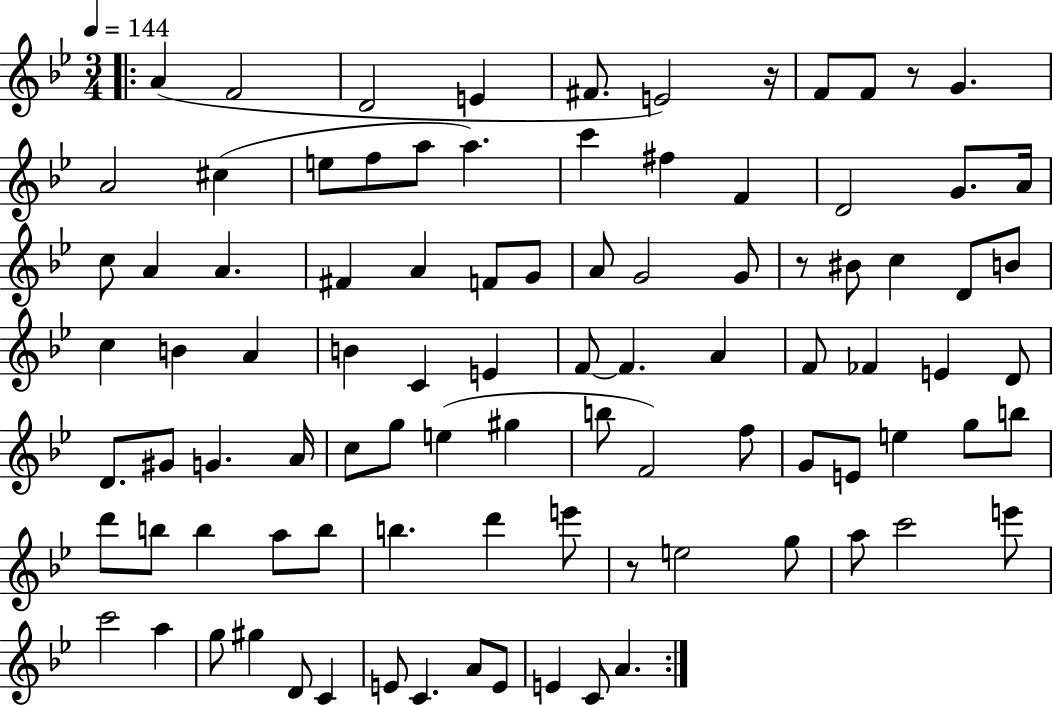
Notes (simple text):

A4/q F4/h D4/h E4/q F#4/e. E4/h R/s F4/e F4/e R/e G4/q. A4/h C#5/q E5/e F5/e A5/e A5/q. C6/q F#5/q F4/q D4/h G4/e. A4/s C5/e A4/q A4/q. F#4/q A4/q F4/e G4/e A4/e G4/h G4/e R/e B#4/e C5/q D4/e B4/e C5/q B4/q A4/q B4/q C4/q E4/q F4/e F4/q. A4/q F4/e Fb4/q E4/q D4/e D4/e. G#4/e G4/q. A4/s C5/e G5/e E5/q G#5/q B5/e F4/h F5/e G4/e E4/e E5/q G5/e B5/e D6/e B5/e B5/q A5/e B5/e B5/q. D6/q E6/e R/e E5/h G5/e A5/e C6/h E6/e C6/h A5/q G5/e G#5/q D4/e C4/q E4/e C4/q. A4/e E4/e E4/q C4/e A4/q.